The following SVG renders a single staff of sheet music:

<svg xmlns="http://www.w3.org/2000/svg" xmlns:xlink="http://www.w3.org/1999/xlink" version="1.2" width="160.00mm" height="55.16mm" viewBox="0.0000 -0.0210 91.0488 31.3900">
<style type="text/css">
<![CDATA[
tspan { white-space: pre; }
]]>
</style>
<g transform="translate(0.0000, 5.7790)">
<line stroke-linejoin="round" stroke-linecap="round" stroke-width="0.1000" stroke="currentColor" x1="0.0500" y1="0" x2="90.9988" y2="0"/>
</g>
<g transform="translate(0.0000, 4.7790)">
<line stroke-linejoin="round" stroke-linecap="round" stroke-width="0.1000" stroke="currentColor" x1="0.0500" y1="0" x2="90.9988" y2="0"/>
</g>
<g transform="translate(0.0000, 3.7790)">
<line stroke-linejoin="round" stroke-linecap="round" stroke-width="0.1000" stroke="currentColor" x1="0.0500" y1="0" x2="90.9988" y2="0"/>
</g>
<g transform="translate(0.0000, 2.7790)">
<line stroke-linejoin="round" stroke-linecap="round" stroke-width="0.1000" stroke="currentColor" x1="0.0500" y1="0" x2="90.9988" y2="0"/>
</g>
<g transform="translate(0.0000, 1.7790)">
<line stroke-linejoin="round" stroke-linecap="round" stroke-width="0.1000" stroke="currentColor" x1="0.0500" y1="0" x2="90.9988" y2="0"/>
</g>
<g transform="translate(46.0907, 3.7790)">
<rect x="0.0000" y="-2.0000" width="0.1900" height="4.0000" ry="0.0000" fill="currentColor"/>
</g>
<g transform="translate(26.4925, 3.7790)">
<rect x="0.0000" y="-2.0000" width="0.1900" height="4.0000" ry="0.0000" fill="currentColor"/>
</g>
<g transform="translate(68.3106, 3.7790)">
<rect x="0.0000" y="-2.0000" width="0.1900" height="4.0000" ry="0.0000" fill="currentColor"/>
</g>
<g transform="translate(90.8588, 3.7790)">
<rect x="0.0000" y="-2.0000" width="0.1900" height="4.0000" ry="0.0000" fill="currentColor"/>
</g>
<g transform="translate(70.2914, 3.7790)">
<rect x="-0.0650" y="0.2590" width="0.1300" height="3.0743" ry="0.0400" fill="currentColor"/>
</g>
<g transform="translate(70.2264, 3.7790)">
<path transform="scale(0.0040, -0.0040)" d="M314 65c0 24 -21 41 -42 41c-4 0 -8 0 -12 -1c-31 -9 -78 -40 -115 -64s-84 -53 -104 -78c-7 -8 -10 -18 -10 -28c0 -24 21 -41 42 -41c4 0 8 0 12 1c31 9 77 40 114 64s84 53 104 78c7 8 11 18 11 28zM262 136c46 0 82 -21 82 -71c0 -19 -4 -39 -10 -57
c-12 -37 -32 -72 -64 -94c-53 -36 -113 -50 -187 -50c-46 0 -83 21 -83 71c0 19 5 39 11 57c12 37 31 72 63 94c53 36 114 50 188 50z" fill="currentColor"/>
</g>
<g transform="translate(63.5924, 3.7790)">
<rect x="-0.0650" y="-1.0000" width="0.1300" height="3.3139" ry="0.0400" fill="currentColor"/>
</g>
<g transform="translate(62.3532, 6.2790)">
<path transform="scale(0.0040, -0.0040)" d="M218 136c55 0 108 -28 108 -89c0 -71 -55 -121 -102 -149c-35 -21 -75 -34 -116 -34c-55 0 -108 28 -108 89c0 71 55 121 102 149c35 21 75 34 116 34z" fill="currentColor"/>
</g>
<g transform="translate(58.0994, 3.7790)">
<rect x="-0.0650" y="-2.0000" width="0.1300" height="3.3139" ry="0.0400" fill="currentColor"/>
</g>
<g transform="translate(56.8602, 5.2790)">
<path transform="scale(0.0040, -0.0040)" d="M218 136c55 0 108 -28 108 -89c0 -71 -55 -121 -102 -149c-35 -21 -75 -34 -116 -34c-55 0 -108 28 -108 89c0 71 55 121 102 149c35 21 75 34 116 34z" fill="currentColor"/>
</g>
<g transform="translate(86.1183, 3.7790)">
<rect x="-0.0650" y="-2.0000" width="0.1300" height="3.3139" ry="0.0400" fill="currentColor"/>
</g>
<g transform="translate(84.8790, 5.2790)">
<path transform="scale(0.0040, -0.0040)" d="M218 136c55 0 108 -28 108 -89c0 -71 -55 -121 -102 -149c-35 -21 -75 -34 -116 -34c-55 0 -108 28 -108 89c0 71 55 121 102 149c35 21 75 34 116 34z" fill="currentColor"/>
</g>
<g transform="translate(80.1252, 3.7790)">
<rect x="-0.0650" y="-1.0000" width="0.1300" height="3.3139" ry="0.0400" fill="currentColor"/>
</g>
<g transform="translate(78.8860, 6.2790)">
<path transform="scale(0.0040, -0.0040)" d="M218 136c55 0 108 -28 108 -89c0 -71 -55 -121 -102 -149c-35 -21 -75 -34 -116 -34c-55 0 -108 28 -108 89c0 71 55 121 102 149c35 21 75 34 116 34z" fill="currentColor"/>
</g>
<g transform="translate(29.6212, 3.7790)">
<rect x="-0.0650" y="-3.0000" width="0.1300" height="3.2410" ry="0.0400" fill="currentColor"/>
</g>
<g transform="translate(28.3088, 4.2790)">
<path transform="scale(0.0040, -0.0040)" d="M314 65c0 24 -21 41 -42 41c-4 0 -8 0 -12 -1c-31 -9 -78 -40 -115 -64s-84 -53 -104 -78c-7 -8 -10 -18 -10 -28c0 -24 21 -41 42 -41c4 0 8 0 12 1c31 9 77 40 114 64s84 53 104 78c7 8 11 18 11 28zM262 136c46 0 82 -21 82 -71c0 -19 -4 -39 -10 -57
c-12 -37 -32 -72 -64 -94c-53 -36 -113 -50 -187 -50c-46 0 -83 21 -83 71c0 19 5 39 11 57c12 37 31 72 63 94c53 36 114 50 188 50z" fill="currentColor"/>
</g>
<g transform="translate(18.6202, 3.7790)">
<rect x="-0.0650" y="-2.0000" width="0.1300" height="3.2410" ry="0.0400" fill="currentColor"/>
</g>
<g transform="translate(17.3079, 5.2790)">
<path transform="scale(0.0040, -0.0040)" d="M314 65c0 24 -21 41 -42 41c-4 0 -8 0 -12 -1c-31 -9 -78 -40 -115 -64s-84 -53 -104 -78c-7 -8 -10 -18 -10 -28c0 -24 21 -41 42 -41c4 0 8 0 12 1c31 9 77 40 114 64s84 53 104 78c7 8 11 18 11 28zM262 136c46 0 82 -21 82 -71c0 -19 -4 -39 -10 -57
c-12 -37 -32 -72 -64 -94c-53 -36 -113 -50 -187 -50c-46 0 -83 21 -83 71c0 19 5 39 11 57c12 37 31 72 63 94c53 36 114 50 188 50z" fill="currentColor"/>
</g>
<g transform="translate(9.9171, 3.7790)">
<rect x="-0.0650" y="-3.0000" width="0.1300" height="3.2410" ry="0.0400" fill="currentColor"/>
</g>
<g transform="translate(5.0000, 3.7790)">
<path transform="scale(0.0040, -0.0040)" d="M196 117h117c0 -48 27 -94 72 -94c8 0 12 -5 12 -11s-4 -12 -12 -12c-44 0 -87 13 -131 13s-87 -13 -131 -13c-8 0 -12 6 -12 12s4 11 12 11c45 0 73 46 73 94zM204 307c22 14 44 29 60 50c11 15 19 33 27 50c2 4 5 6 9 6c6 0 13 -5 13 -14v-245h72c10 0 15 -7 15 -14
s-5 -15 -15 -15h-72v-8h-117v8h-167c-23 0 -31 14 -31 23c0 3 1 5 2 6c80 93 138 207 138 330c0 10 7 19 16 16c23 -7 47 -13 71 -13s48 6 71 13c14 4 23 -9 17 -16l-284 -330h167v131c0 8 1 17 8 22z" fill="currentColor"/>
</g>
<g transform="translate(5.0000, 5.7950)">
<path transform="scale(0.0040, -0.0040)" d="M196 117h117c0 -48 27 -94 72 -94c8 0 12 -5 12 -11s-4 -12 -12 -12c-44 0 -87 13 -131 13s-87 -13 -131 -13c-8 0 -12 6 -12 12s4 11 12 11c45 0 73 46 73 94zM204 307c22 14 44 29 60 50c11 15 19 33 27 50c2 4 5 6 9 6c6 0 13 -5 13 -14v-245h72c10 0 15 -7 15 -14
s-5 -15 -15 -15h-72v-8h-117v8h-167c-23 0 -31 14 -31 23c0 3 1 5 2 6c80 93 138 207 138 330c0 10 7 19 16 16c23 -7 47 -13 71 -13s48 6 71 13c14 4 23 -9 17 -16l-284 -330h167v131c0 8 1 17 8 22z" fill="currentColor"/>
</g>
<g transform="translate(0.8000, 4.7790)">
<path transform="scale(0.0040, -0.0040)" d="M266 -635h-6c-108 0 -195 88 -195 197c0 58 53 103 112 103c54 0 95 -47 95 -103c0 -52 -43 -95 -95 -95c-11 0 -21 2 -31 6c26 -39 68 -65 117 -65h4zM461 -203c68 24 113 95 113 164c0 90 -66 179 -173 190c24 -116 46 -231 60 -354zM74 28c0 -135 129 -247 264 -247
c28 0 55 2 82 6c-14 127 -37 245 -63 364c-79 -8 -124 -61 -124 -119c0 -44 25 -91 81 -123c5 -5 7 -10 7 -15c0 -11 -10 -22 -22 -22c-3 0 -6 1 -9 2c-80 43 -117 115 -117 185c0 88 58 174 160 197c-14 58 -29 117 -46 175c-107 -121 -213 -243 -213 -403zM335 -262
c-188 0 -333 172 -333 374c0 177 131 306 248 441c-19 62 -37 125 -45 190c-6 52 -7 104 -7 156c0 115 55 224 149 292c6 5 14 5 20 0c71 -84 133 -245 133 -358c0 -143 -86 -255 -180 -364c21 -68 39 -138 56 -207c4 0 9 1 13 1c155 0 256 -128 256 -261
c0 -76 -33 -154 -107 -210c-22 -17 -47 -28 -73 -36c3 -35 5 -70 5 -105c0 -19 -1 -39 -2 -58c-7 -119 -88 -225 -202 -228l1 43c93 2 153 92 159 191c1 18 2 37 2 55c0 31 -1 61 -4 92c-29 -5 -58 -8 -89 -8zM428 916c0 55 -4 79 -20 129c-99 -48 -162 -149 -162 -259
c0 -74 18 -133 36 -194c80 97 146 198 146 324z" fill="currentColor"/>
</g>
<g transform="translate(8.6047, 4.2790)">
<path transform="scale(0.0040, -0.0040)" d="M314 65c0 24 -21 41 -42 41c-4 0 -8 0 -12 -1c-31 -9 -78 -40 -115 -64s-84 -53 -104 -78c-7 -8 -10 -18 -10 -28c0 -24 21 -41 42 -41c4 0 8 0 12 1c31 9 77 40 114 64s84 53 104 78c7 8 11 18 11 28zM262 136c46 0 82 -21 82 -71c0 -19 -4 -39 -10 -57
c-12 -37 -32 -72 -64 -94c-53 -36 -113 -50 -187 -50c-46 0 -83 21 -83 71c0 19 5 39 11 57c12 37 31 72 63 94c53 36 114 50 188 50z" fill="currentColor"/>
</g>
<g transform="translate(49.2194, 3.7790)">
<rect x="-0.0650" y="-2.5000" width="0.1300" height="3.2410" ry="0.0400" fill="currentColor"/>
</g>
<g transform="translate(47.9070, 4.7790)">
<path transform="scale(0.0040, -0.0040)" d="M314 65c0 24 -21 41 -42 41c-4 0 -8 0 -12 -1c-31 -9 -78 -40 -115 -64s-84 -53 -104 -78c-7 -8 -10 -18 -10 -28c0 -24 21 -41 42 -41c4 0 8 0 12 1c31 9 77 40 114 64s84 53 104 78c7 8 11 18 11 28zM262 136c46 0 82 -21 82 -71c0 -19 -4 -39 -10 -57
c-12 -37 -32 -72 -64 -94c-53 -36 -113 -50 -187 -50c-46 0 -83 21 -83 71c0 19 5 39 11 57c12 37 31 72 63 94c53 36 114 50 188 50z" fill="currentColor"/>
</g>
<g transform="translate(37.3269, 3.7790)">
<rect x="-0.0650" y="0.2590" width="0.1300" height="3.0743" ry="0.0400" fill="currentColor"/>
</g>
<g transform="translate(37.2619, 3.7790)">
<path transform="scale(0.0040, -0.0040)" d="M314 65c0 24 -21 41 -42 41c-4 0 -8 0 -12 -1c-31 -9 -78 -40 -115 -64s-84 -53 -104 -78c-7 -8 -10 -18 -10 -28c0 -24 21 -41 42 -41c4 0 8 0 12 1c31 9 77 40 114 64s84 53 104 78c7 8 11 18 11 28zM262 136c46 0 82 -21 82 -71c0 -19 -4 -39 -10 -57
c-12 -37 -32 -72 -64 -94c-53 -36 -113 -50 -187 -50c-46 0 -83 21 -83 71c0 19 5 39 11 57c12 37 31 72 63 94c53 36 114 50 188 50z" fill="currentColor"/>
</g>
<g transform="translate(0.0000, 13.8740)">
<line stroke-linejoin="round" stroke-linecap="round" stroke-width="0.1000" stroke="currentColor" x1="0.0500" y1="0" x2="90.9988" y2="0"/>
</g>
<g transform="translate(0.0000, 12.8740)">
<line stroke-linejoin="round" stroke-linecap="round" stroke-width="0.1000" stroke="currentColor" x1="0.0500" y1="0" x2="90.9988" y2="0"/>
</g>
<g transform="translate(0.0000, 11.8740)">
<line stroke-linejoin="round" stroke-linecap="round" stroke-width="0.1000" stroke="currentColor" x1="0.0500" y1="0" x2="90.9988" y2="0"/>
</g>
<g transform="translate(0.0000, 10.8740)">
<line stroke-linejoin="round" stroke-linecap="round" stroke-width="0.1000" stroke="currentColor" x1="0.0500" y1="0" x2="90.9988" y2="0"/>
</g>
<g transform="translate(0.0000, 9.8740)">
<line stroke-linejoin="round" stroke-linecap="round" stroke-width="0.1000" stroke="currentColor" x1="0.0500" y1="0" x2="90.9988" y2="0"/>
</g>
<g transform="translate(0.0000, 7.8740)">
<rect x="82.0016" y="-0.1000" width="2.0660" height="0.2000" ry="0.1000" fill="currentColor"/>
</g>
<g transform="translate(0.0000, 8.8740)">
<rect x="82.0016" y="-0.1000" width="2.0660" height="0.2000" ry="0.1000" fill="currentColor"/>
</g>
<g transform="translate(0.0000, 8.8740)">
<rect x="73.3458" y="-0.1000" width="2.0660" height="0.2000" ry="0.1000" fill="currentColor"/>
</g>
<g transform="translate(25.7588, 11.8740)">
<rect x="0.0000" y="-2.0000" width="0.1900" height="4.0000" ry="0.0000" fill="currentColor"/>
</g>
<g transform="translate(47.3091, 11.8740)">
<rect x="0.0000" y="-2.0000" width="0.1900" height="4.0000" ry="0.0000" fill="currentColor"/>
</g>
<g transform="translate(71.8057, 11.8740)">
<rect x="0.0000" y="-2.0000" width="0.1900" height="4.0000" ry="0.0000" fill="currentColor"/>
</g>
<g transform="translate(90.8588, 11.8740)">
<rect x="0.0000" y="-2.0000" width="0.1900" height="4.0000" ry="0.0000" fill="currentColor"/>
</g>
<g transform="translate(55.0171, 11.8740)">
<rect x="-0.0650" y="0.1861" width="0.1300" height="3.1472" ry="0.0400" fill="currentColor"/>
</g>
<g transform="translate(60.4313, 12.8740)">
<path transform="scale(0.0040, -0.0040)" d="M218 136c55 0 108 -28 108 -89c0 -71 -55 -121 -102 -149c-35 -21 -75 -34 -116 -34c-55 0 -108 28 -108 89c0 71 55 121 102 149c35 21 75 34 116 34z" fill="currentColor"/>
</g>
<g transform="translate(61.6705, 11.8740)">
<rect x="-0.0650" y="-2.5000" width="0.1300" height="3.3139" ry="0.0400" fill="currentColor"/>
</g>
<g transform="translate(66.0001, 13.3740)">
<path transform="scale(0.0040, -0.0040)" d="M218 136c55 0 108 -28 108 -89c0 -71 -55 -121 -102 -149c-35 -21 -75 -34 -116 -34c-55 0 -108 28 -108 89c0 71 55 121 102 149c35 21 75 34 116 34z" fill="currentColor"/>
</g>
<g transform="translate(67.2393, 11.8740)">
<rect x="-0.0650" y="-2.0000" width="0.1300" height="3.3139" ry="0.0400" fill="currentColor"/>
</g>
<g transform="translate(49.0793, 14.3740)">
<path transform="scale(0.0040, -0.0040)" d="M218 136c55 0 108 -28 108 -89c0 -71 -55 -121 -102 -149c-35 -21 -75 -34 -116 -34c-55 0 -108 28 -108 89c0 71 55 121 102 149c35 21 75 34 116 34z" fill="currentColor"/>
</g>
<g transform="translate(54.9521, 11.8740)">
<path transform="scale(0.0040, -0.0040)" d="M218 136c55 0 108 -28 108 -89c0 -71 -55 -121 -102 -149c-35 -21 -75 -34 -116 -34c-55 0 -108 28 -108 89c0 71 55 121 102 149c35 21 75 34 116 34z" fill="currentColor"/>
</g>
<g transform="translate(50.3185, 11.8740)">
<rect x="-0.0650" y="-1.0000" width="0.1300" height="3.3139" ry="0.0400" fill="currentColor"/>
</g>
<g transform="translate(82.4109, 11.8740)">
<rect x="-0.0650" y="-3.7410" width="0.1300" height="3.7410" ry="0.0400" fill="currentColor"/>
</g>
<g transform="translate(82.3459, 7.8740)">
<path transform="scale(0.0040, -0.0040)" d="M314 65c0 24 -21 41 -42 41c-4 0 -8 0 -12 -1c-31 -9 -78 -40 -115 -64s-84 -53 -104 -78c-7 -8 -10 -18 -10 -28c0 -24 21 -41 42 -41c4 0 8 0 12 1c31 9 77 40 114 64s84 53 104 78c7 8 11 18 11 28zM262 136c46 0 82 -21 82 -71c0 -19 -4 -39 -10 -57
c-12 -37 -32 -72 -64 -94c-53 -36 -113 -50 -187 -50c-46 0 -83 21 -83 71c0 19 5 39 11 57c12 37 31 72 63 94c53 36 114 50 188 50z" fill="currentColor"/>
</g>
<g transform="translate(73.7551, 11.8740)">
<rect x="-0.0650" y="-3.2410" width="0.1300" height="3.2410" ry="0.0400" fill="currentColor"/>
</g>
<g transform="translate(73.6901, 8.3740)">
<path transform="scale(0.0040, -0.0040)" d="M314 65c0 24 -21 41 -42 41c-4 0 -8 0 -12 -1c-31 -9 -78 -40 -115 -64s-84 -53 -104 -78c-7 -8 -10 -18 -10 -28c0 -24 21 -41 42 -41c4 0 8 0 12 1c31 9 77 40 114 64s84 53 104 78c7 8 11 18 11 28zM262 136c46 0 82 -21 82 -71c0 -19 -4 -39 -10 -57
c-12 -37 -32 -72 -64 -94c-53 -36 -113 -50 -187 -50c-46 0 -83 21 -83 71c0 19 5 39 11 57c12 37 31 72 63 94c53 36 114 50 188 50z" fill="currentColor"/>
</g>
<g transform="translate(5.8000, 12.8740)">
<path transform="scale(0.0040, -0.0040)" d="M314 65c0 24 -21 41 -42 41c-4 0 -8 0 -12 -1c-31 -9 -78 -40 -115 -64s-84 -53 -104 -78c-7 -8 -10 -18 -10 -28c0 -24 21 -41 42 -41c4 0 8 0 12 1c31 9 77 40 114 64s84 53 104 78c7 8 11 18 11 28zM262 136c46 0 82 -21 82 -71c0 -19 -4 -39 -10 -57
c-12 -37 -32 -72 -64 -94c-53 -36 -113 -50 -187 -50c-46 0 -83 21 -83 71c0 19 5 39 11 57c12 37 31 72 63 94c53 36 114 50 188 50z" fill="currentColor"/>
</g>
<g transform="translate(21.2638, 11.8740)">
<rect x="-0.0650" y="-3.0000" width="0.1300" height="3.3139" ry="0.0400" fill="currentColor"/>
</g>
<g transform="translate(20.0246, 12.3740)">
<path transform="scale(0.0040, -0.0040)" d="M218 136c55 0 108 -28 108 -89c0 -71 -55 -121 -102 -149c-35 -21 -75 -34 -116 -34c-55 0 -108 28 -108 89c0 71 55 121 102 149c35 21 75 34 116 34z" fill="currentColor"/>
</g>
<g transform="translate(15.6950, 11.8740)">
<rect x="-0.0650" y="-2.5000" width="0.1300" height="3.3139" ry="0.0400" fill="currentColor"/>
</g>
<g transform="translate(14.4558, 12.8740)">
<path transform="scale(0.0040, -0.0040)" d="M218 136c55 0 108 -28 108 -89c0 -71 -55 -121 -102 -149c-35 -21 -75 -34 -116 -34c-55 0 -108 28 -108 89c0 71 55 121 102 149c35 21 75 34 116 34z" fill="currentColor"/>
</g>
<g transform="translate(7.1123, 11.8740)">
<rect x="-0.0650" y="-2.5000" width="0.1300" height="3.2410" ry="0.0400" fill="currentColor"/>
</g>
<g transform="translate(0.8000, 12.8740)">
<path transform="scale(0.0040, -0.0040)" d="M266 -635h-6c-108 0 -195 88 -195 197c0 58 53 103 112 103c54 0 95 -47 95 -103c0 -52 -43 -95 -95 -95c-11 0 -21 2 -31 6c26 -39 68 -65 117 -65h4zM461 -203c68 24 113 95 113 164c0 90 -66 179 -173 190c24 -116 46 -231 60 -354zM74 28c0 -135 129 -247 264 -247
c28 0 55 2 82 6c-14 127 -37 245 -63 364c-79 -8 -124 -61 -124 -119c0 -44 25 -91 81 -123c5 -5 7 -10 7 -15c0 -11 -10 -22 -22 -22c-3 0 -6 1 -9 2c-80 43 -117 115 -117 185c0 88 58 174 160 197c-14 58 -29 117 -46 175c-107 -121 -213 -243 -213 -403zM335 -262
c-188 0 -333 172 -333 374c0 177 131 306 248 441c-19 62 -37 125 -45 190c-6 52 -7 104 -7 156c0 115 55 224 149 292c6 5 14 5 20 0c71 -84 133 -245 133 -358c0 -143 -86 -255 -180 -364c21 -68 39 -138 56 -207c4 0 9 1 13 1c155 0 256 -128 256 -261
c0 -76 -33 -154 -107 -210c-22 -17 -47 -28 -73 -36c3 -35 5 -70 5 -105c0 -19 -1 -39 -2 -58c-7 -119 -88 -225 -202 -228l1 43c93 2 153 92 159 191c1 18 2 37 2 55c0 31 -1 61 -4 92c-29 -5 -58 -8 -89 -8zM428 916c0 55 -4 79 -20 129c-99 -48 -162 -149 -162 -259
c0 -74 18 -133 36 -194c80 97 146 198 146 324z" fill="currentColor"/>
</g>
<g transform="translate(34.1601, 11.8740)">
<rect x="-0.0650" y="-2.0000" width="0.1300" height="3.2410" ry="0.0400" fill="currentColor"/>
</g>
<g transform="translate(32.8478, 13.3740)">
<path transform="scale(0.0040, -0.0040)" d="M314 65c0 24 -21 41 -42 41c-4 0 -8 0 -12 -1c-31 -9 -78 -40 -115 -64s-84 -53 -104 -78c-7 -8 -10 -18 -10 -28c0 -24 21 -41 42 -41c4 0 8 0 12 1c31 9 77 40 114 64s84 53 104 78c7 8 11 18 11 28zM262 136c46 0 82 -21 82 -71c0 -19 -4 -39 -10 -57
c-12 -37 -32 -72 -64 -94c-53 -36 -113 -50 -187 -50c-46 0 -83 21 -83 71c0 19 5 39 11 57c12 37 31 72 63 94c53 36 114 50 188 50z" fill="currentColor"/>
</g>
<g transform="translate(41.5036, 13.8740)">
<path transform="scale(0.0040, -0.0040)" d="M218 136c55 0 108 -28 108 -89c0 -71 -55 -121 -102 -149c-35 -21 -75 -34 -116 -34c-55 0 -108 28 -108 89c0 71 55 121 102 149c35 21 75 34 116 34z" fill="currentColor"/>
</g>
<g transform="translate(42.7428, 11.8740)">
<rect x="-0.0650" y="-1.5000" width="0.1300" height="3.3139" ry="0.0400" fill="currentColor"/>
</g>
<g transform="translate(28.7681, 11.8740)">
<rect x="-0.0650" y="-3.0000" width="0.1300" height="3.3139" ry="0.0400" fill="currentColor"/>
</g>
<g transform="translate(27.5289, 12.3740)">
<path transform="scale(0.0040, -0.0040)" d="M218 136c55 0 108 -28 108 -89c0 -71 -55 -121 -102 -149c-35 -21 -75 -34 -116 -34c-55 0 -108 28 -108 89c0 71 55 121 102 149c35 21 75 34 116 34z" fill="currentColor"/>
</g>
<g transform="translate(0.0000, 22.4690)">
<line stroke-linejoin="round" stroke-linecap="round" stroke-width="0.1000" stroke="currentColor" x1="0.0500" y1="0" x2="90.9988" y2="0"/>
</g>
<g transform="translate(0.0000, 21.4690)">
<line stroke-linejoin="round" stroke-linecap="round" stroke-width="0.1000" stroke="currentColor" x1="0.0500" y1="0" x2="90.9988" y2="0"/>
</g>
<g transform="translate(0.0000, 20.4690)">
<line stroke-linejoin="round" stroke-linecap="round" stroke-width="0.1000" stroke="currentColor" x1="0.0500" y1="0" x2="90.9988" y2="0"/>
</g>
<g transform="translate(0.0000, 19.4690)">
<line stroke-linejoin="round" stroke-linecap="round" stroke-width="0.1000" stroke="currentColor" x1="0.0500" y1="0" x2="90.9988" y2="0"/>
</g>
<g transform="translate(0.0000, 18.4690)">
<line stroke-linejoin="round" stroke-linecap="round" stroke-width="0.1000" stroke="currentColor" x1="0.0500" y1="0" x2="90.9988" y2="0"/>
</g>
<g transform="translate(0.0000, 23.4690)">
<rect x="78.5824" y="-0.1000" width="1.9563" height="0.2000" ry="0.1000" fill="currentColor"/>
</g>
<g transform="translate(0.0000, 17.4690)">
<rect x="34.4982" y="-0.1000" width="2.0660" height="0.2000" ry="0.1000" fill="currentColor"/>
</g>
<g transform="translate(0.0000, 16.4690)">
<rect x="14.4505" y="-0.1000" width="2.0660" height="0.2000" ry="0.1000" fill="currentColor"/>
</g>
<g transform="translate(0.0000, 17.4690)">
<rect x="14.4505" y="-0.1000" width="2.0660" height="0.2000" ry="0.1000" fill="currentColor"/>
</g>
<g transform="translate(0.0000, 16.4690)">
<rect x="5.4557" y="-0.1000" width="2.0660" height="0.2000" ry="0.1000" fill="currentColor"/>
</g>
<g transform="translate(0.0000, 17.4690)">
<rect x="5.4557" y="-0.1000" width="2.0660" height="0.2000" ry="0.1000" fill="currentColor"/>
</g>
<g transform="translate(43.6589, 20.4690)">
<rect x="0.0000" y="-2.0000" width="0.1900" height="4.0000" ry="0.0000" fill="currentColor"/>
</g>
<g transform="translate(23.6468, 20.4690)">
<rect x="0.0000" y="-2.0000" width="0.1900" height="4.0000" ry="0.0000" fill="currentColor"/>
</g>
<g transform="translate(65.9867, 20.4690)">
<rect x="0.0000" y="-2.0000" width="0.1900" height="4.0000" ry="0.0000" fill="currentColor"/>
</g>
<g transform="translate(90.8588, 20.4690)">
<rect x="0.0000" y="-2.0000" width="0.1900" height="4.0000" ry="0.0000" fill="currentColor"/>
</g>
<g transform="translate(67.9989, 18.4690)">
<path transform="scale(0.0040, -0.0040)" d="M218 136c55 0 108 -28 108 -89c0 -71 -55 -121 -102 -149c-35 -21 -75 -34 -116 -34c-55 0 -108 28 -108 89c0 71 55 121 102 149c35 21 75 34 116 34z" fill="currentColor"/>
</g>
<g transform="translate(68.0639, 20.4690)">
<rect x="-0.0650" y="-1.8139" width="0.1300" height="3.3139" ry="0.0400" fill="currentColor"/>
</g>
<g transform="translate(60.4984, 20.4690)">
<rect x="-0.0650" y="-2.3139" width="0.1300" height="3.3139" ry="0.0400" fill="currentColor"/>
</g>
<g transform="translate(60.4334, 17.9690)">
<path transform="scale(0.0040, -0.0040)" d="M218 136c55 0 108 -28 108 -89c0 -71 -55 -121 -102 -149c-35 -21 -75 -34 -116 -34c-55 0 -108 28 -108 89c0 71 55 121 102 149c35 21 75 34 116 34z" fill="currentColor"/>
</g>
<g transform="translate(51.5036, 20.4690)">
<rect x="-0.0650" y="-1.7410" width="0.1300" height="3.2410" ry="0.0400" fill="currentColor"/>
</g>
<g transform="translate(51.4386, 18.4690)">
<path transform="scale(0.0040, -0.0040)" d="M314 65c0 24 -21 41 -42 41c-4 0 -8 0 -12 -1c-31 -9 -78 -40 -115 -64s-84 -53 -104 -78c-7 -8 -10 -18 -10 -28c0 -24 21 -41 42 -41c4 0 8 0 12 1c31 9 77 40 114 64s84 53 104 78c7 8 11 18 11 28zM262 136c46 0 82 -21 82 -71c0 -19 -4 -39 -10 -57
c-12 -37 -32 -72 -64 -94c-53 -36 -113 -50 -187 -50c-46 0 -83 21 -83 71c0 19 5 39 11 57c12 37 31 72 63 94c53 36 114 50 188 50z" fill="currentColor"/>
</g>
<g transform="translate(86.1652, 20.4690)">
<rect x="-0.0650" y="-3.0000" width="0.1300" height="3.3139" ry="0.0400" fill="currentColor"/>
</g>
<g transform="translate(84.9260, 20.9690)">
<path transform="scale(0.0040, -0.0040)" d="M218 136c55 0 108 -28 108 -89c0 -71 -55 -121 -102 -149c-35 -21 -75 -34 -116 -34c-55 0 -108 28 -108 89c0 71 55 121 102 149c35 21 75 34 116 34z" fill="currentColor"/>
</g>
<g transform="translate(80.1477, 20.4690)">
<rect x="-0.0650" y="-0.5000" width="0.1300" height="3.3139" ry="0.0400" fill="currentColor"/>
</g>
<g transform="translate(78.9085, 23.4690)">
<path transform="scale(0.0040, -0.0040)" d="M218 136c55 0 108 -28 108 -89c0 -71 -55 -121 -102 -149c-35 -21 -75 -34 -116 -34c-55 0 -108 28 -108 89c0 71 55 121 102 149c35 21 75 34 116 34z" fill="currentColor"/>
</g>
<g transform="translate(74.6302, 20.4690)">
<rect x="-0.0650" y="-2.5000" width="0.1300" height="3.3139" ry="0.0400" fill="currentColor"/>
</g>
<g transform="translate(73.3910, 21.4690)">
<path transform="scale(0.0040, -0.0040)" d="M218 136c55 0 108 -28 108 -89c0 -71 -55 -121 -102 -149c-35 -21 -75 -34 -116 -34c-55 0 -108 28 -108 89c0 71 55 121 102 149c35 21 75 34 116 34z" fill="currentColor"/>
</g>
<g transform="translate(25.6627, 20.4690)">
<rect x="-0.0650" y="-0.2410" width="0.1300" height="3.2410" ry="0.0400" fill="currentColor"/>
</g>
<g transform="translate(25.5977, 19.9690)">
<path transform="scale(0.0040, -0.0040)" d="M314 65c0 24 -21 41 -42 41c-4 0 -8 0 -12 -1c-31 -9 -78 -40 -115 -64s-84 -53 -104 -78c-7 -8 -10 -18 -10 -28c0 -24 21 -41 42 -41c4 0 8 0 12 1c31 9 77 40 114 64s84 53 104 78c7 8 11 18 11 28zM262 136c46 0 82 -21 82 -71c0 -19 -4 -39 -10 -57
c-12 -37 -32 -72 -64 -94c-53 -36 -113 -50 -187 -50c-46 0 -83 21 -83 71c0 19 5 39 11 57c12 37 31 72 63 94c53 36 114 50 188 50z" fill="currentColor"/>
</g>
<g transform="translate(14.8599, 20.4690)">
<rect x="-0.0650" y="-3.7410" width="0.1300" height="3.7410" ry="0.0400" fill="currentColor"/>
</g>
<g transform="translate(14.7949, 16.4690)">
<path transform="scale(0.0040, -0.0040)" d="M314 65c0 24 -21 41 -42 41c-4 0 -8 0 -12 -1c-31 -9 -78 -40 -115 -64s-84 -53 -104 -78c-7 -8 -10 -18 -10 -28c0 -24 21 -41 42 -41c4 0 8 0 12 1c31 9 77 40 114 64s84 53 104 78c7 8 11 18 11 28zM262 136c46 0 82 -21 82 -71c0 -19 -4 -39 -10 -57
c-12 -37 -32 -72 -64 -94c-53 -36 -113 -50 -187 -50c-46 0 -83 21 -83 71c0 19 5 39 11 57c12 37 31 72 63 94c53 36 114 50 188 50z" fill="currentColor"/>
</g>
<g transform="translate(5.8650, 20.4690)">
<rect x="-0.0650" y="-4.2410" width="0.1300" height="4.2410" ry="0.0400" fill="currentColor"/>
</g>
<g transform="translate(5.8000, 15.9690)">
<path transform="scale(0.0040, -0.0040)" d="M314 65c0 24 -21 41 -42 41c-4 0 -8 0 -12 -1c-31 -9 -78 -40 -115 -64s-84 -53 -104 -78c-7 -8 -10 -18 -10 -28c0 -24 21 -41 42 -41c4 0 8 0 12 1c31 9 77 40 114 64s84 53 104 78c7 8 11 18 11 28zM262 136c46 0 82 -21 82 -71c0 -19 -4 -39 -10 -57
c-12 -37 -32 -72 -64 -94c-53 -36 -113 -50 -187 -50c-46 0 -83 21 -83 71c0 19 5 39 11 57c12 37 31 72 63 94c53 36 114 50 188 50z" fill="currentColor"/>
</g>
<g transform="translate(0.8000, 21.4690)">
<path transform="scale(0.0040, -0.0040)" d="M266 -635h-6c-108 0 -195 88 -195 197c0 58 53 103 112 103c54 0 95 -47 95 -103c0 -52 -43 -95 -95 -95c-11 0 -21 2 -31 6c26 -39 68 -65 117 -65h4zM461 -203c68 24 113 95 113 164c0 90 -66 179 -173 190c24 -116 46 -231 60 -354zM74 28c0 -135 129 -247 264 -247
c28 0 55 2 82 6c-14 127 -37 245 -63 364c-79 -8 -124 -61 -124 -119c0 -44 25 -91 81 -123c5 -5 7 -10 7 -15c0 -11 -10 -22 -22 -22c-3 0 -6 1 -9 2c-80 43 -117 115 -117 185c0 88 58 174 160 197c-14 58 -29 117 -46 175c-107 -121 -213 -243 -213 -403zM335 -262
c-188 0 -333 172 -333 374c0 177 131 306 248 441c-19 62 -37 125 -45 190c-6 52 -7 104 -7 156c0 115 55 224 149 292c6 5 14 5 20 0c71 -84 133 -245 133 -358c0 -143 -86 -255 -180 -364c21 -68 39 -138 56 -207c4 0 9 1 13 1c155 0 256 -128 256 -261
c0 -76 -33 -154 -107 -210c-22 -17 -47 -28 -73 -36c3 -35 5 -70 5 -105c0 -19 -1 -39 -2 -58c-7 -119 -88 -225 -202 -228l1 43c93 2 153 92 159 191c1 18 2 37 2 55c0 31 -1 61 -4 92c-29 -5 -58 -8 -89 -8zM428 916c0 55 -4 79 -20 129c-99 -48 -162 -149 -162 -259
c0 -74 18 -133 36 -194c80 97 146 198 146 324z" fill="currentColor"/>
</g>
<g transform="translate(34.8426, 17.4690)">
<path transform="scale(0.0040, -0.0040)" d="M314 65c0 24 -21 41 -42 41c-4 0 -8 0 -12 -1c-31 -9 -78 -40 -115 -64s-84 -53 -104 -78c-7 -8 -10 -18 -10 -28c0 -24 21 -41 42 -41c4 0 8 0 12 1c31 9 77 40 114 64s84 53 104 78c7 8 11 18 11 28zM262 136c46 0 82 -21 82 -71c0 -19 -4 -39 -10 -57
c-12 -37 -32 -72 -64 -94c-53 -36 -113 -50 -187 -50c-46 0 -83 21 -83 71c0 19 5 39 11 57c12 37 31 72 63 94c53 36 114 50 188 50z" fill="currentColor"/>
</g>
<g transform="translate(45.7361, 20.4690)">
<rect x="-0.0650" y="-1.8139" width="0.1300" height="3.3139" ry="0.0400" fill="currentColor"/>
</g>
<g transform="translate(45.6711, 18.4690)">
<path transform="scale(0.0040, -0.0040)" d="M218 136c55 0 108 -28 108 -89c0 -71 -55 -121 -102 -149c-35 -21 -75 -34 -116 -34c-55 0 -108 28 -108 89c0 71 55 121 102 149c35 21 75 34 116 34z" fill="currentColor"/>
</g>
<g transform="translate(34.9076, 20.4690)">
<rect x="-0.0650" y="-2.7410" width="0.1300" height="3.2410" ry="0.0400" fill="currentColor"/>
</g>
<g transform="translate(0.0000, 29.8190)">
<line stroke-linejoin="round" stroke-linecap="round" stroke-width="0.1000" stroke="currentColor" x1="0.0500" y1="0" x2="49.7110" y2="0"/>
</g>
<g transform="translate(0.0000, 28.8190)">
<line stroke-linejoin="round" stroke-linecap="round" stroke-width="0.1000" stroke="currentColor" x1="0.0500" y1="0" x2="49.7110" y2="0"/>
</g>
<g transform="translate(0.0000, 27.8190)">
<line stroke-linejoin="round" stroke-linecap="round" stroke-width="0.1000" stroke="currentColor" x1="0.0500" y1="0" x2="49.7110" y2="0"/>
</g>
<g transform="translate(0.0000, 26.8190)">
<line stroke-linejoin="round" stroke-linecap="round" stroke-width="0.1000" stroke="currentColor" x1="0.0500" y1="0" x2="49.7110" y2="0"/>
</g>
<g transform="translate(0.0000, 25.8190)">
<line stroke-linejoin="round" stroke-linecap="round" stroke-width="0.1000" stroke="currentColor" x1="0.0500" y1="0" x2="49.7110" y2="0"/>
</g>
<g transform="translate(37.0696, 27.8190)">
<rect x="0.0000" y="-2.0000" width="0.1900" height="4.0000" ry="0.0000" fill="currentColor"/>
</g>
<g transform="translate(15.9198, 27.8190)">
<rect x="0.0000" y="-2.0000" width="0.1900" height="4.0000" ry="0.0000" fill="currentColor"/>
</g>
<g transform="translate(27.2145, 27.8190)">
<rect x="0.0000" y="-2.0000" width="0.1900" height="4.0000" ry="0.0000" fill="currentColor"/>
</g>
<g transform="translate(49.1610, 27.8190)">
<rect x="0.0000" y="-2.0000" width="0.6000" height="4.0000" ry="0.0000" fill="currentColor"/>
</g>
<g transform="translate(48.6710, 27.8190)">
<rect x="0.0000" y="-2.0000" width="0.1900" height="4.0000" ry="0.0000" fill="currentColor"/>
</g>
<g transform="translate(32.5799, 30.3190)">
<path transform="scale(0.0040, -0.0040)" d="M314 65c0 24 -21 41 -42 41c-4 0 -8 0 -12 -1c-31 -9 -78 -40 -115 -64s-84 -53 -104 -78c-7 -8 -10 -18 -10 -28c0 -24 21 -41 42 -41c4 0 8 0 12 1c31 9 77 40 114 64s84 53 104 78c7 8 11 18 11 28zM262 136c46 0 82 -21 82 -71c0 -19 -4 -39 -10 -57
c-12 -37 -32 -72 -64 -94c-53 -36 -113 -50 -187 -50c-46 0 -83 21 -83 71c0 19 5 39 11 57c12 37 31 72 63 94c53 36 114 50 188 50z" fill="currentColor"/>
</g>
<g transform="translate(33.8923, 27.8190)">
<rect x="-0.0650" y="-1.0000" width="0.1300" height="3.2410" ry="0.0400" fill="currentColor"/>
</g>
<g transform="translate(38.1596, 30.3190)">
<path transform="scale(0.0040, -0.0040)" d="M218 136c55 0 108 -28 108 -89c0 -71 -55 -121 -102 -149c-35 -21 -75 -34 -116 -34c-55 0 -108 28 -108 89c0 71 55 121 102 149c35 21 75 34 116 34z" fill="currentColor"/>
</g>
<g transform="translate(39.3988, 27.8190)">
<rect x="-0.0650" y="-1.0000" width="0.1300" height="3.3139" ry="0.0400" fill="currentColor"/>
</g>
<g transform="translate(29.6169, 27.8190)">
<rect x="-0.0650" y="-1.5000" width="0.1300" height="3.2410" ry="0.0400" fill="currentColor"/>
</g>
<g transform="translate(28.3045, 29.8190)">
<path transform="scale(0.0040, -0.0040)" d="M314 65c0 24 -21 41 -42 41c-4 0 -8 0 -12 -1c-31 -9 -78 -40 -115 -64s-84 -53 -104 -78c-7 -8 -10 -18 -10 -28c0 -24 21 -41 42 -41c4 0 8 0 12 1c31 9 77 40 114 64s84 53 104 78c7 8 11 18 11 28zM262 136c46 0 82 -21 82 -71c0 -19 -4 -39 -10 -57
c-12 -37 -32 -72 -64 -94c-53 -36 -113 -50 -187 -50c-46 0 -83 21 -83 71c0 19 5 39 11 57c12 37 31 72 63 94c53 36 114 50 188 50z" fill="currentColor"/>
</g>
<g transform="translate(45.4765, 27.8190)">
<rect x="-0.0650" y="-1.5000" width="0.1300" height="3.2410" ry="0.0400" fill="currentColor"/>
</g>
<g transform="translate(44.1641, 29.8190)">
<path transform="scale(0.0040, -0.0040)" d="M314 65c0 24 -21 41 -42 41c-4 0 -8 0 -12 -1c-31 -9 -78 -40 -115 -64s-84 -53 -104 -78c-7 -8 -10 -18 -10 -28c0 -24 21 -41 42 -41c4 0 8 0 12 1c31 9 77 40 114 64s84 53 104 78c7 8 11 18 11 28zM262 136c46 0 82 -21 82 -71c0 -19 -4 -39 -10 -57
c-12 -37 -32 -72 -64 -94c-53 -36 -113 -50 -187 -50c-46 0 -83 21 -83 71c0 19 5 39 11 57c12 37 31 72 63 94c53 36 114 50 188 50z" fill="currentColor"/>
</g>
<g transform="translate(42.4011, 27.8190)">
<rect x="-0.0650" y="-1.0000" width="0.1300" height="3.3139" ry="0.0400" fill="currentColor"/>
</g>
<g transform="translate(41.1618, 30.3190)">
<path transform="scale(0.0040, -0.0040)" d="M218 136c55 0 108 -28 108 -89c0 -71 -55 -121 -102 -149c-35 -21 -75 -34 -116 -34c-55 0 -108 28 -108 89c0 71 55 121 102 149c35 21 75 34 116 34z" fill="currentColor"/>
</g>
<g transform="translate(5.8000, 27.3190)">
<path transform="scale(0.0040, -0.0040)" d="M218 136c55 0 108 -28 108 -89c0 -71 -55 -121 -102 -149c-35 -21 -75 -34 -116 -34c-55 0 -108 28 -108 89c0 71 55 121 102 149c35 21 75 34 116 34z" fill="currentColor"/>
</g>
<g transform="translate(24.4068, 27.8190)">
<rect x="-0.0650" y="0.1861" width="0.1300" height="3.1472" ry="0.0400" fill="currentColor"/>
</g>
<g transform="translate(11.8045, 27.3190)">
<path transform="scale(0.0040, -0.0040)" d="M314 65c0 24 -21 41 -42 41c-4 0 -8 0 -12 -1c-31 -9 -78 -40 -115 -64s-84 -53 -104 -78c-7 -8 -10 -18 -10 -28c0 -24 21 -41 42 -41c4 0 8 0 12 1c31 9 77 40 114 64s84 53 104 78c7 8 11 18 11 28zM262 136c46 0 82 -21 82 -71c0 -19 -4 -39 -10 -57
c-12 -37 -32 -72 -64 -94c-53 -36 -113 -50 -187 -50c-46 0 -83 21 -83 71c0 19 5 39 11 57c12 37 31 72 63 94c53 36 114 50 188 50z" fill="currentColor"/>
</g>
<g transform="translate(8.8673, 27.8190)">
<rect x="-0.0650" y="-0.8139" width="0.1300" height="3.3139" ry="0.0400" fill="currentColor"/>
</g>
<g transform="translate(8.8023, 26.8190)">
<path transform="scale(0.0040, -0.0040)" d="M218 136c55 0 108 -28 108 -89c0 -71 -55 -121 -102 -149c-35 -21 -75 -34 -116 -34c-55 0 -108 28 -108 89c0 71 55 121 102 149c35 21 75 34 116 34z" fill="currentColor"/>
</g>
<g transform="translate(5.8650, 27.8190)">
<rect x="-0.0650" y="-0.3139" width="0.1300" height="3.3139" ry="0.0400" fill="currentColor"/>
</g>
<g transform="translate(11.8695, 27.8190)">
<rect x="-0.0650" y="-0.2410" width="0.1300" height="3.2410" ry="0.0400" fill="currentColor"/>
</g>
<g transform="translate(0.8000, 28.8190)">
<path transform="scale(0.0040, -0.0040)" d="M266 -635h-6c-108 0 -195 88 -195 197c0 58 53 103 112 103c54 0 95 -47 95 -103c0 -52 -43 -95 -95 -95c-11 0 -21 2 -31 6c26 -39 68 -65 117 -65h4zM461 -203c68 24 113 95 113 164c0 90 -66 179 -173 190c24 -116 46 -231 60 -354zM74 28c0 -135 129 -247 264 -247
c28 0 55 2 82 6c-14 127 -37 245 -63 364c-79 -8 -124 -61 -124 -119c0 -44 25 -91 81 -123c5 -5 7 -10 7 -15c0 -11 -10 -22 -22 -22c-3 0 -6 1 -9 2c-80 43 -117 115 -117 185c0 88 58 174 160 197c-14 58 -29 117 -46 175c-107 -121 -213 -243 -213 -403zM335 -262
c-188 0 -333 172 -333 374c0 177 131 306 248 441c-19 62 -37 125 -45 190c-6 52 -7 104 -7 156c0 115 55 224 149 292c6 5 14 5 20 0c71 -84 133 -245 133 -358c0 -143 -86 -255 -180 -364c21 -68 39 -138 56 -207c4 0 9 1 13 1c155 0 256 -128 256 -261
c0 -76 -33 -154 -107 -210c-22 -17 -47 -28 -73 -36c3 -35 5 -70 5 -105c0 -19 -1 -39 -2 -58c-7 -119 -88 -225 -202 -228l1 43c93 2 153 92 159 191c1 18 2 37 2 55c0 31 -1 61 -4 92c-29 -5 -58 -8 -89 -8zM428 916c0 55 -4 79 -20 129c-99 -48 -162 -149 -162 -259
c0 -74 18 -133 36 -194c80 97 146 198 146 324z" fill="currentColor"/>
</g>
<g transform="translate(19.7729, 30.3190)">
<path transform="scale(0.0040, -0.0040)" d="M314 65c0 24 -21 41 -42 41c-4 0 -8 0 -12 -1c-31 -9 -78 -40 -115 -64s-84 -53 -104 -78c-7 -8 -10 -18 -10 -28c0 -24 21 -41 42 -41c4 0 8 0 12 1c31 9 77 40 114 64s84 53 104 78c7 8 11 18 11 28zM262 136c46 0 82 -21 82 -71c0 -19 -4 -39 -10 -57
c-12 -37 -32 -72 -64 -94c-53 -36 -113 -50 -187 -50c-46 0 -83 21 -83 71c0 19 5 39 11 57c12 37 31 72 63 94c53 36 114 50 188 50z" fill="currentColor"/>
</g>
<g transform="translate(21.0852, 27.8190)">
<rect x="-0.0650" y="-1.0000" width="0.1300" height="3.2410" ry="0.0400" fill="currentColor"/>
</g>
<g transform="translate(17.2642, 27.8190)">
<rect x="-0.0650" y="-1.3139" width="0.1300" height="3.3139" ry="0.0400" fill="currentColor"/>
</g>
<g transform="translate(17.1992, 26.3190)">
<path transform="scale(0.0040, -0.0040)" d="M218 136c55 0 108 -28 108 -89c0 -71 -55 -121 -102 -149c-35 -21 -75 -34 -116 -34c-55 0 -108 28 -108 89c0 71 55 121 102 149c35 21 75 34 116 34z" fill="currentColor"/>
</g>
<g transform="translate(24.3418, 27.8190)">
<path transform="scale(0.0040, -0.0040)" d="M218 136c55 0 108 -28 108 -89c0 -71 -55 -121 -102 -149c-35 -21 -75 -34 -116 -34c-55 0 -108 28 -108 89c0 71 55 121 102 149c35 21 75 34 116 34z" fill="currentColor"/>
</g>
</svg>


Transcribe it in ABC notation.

X:1
T:
M:4/4
L:1/8
K:C
A4 F4 | A4 B4 | G4 F2 D2 | B4 D2 F2 |
G4 G2 A2 | A2 F4 E2 | D2 B2 G2 F2 | b4 c'4 |
d'4 c'4 | c4 a4 | f2 f4 g2 | f2 G2 C2 A2 |
c2 d2 c4 | e2 D4 B2 | E4 D4 | D2 D2 E4 |]